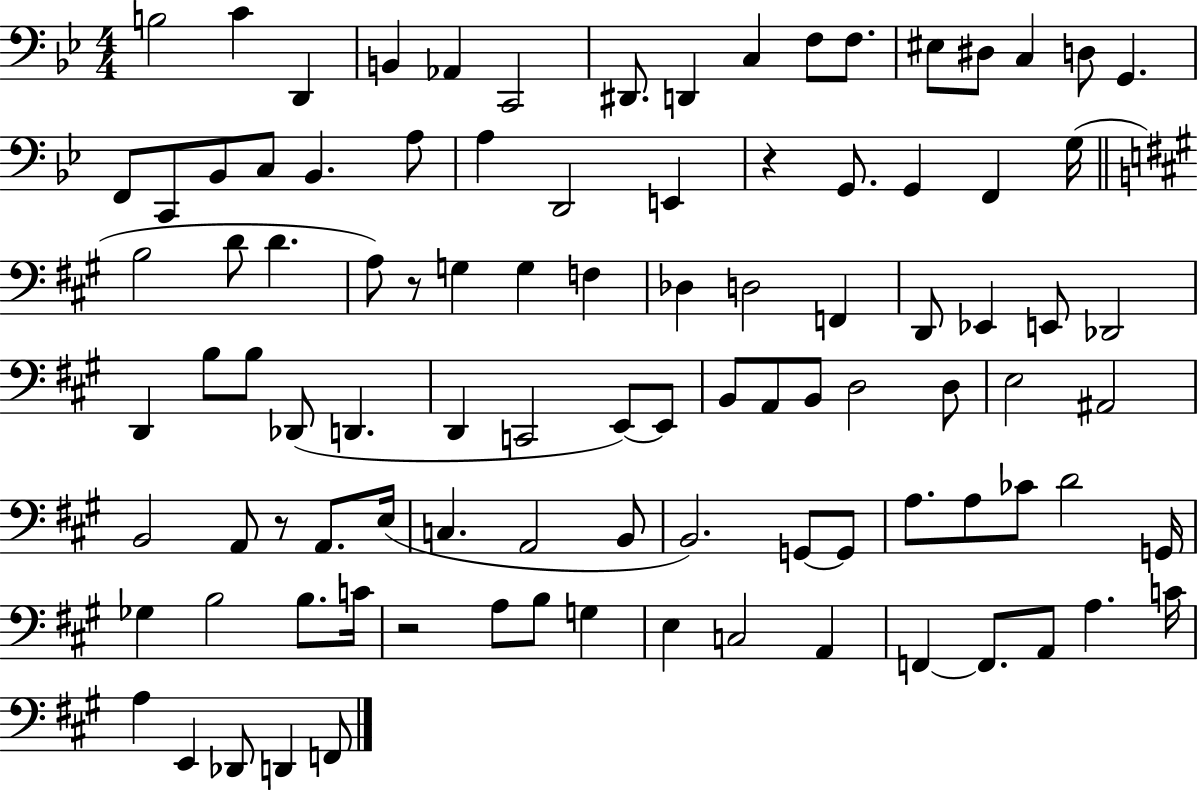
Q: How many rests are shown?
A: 4